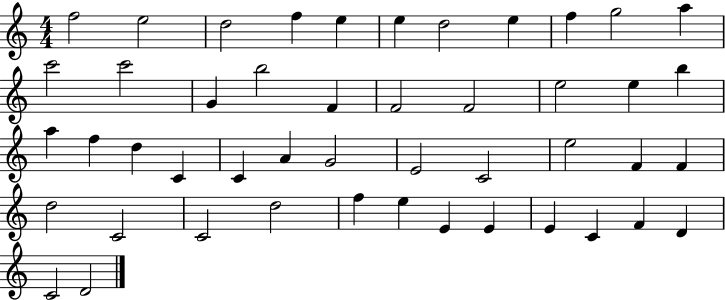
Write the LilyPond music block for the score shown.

{
  \clef treble
  \numericTimeSignature
  \time 4/4
  \key c \major
  f''2 e''2 | d''2 f''4 e''4 | e''4 d''2 e''4 | f''4 g''2 a''4 | \break c'''2 c'''2 | g'4 b''2 f'4 | f'2 f'2 | e''2 e''4 b''4 | \break a''4 f''4 d''4 c'4 | c'4 a'4 g'2 | e'2 c'2 | e''2 f'4 f'4 | \break d''2 c'2 | c'2 d''2 | f''4 e''4 e'4 e'4 | e'4 c'4 f'4 d'4 | \break c'2 d'2 | \bar "|."
}